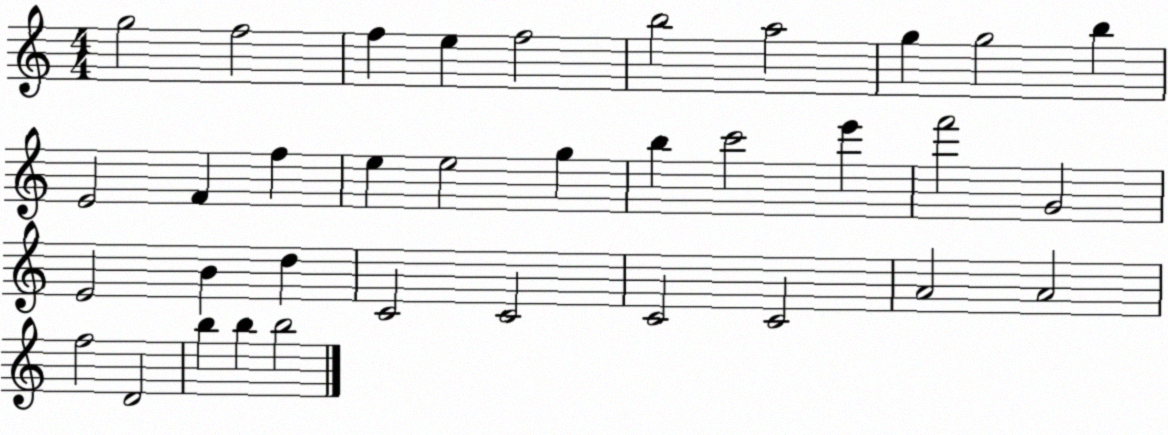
X:1
T:
M:4/4
L:1/8
K:C
g4 f4 | f2 e2 f4 | b4 a4 | g2 g4 b2 |
E4 F2 f2 | e2 e4 g2 | b2 c'4 e'2 | f'4 G4 |
E4 B2 d2 | C4 C4 | C4 C4 | A4 A4 |
f4 D4 | b2 b2 b4 |]